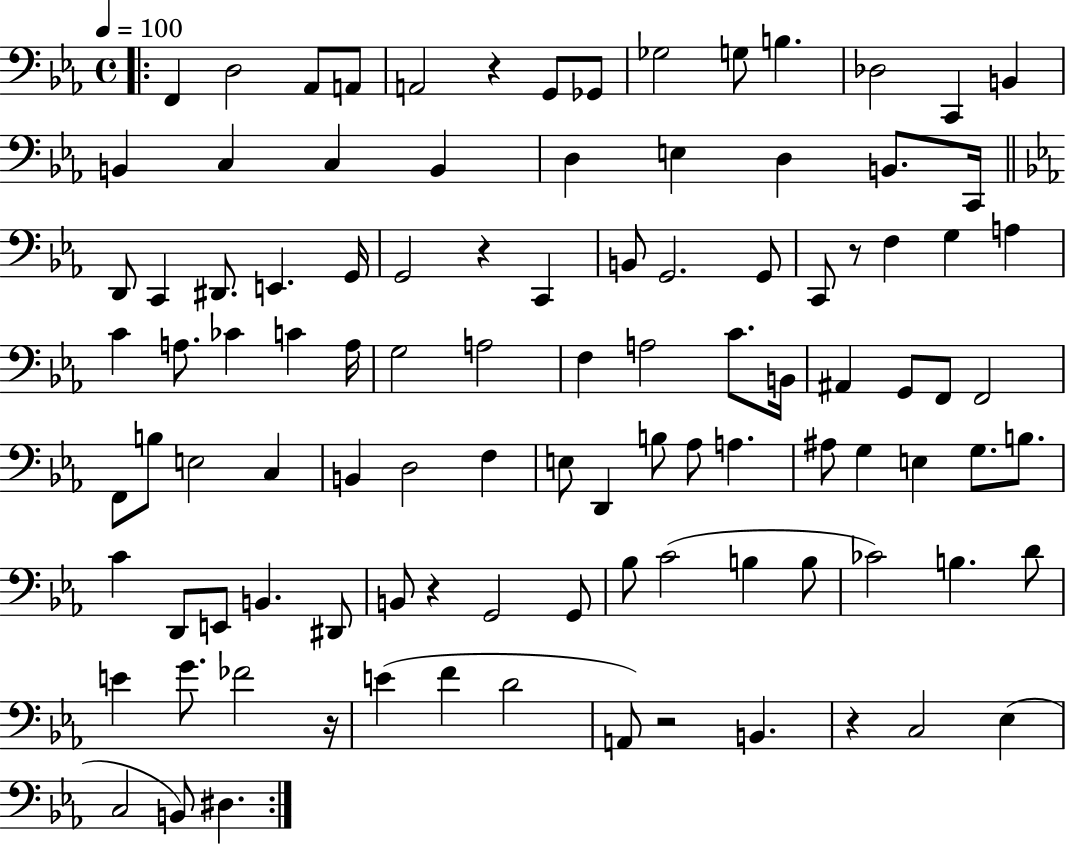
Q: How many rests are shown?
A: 7